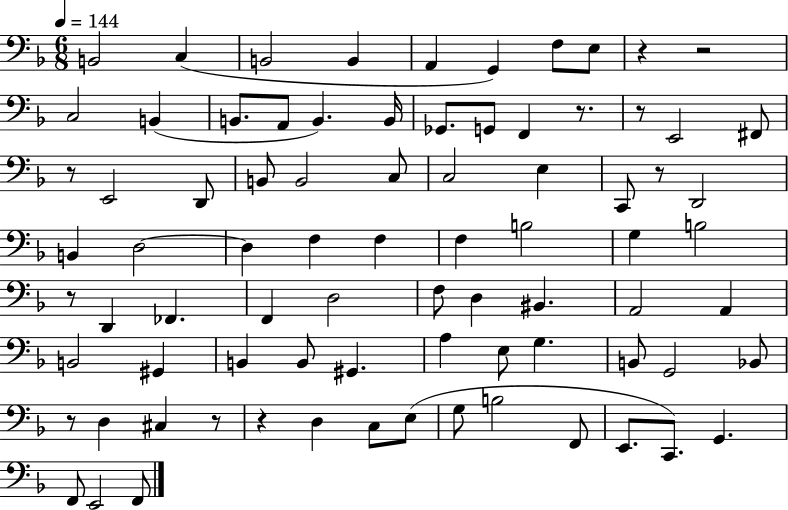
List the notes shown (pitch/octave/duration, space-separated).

B2/h C3/q B2/h B2/q A2/q G2/q F3/e E3/e R/q R/h C3/h B2/q B2/e. A2/e B2/q. B2/s Gb2/e. G2/e F2/q R/e. R/e E2/h F#2/e R/e E2/h D2/e B2/e B2/h C3/e C3/h E3/q C2/e R/e D2/h B2/q D3/h D3/q F3/q F3/q F3/q B3/h G3/q B3/h R/e D2/q Fb2/q. F2/q D3/h F3/e D3/q B#2/q. A2/h A2/q B2/h G#2/q B2/q B2/e G#2/q. A3/q E3/e G3/q. B2/e G2/h Bb2/e R/e D3/q C#3/q R/e R/q D3/q C3/e E3/e G3/e B3/h F2/e E2/e. C2/e. G2/q. F2/e E2/h F2/e